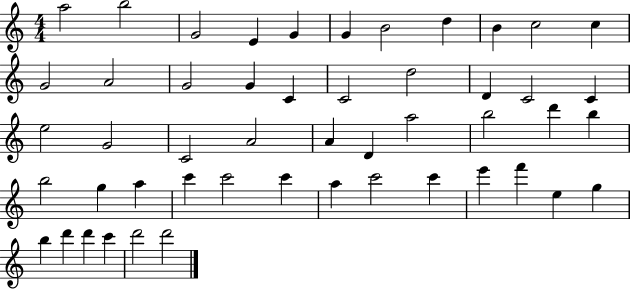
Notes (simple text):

A5/h B5/h G4/h E4/q G4/q G4/q B4/h D5/q B4/q C5/h C5/q G4/h A4/h G4/h G4/q C4/q C4/h D5/h D4/q C4/h C4/q E5/h G4/h C4/h A4/h A4/q D4/q A5/h B5/h D6/q B5/q B5/h G5/q A5/q C6/q C6/h C6/q A5/q C6/h C6/q E6/q F6/q E5/q G5/q B5/q D6/q D6/q C6/q D6/h D6/h